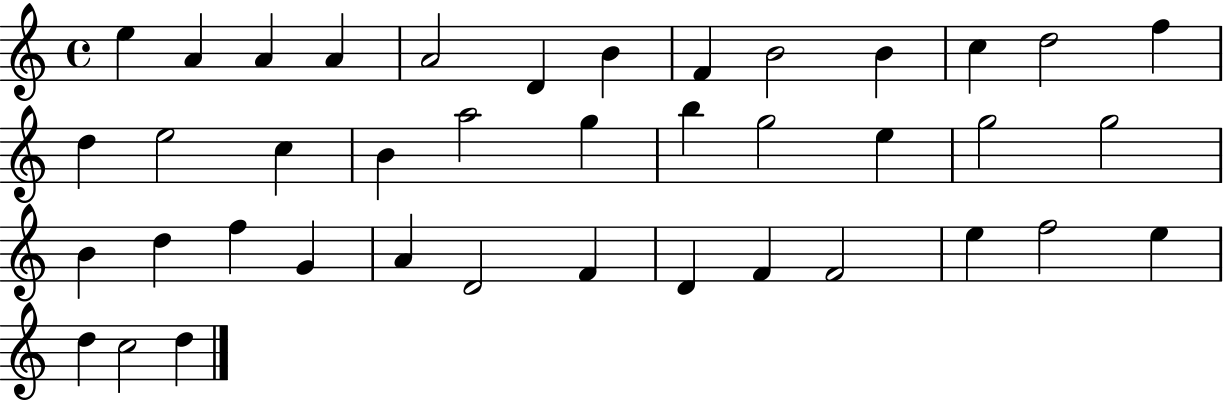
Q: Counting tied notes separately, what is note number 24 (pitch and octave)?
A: G5